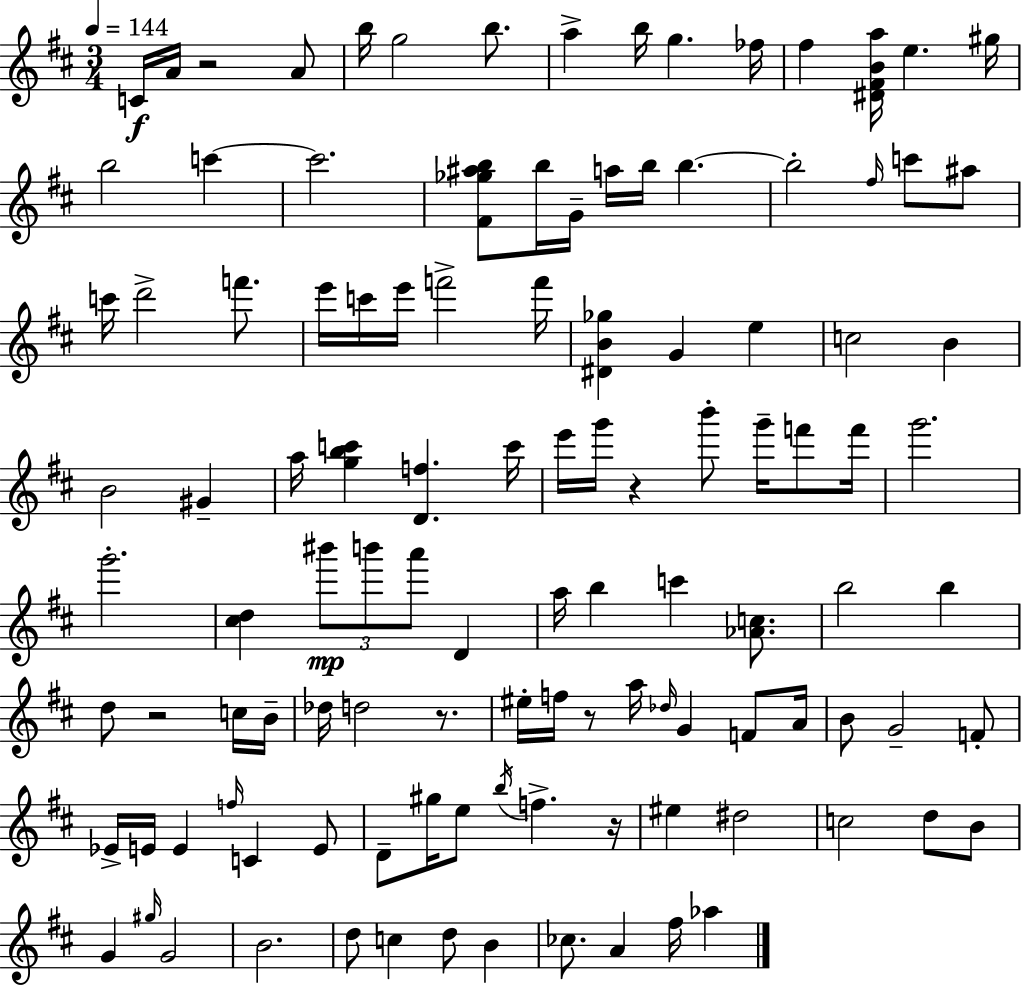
C4/s A4/s R/h A4/e B5/s G5/h B5/e. A5/q B5/s G5/q. Fb5/s F#5/q [D#4,F#4,B4,A5]/s E5/q. G#5/s B5/h C6/q C6/h. [F#4,Gb5,A#5,B5]/e B5/s G4/s A5/s B5/s B5/q. B5/h {F#5/s} C6/e A#5/e C6/s D6/h F6/e. E6/s C6/s E6/s F6/h F6/s [D#4,B4,Gb5]/q G4/q E5/q C5/h B4/q B4/h G#4/q A5/s [G5,B5,C6]/q [D4,F5]/q. C6/s E6/s G6/s R/q B6/e G6/s F6/e F6/s G6/h. G6/h. [C#5,D5]/q 3(B#6/e B6/e A6/e) D4/q A5/s B5/q C6/q [Ab4,C5]/e. B5/h B5/q D5/e R/h C5/s B4/s Db5/s D5/h R/e. E#5/s F5/s R/e A5/s {Db5/s} G4/q F4/e A4/s B4/e G4/h F4/e Eb4/s E4/s E4/q {F5/s} C4/q E4/e D4/e G#5/s E5/e {B5/s} F5/q. R/s E#5/q D#5/h C5/h D5/e B4/e G4/q {G#5/s} G4/h B4/h. D5/e C5/q D5/e B4/q Cb5/e. A4/q F#5/s Ab5/q